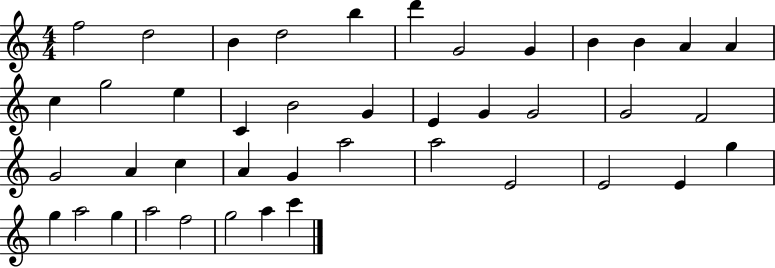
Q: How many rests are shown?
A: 0